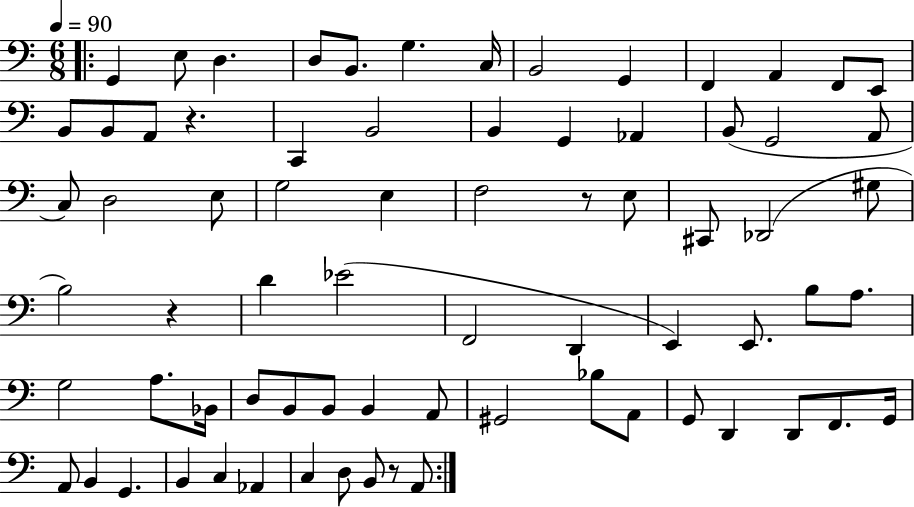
G2/q E3/e D3/q. D3/e B2/e. G3/q. C3/s B2/h G2/q F2/q A2/q F2/e E2/e B2/e B2/e A2/e R/q. C2/q B2/h B2/q G2/q Ab2/q B2/e G2/h A2/e C3/e D3/h E3/e G3/h E3/q F3/h R/e E3/e C#2/e Db2/h G#3/e B3/h R/q D4/q Eb4/h F2/h D2/q E2/q E2/e. B3/e A3/e. G3/h A3/e. Bb2/s D3/e B2/e B2/e B2/q A2/e G#2/h Bb3/e A2/e G2/e D2/q D2/e F2/e. G2/s A2/e B2/q G2/q. B2/q C3/q Ab2/q C3/q D3/e B2/e R/e A2/e